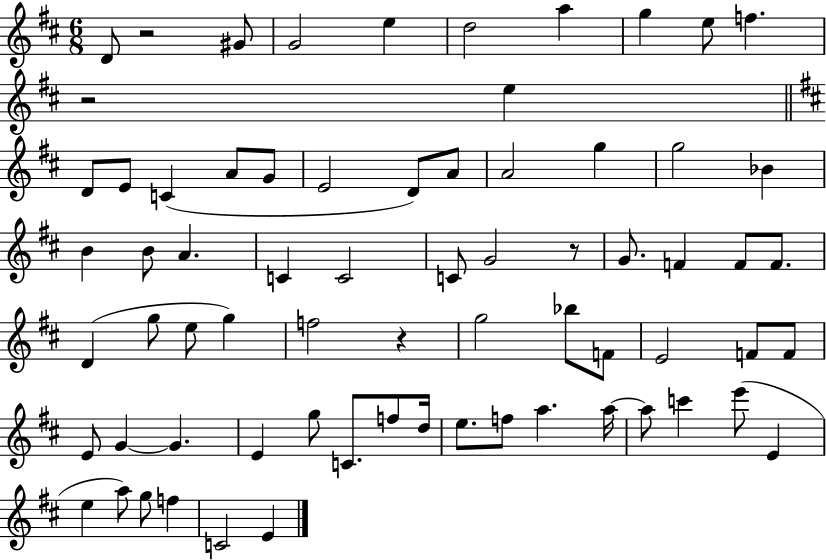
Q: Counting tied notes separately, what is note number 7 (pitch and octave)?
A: G5